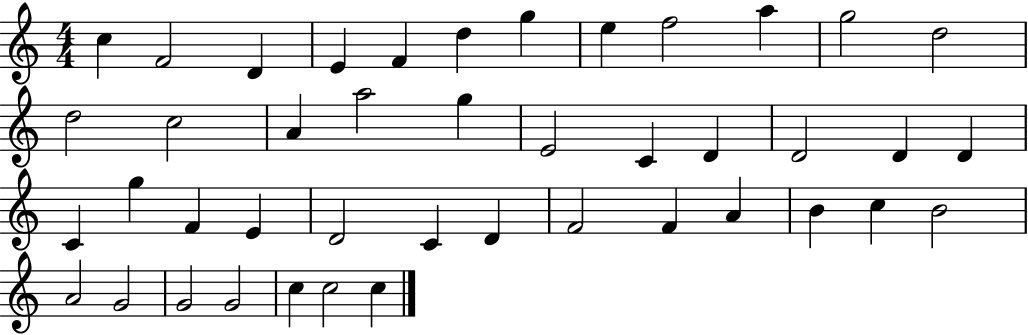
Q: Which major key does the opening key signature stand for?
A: C major